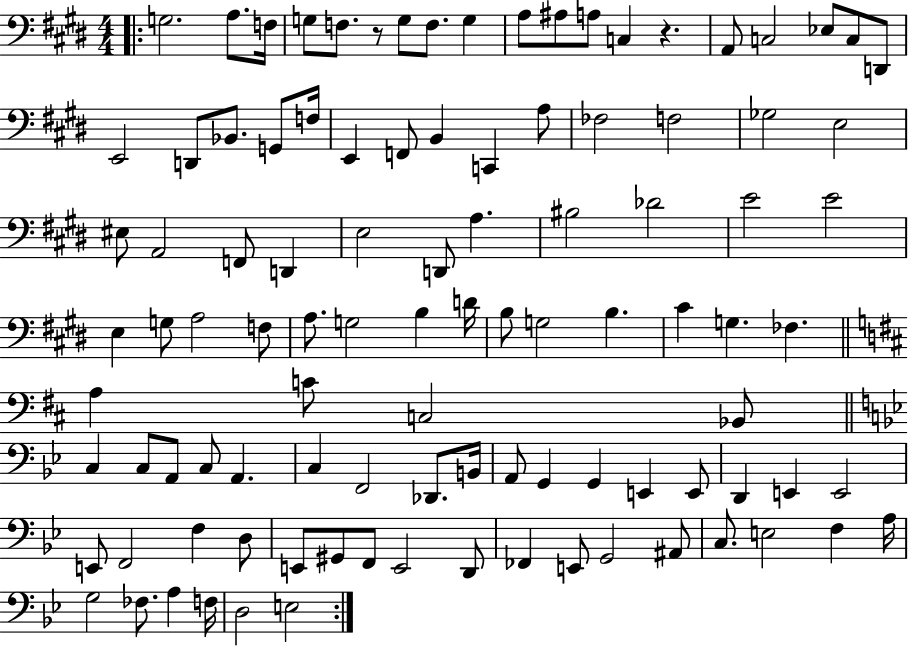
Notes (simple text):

G3/h. A3/e. F3/s G3/e F3/e. R/e G3/e F3/e. G3/q A3/e A#3/e A3/e C3/q R/q. A2/e C3/h Eb3/e C3/e D2/e E2/h D2/e Bb2/e. G2/e F3/s E2/q F2/e B2/q C2/q A3/e Fb3/h F3/h Gb3/h E3/h E#3/e A2/h F2/e D2/q E3/h D2/e A3/q. B#3/h Db4/h E4/h E4/h E3/q G3/e A3/h F3/e A3/e. G3/h B3/q D4/s B3/e G3/h B3/q. C#4/q G3/q. Fb3/q. A3/q C4/e C3/h Bb2/e C3/q C3/e A2/e C3/e A2/q. C3/q F2/h Db2/e. B2/s A2/e G2/q G2/q E2/q E2/e D2/q E2/q E2/h E2/e F2/h F3/q D3/e E2/e G#2/e F2/e E2/h D2/e Fb2/q E2/e G2/h A#2/e C3/e. E3/h F3/q A3/s G3/h Fb3/e. A3/q F3/s D3/h E3/h